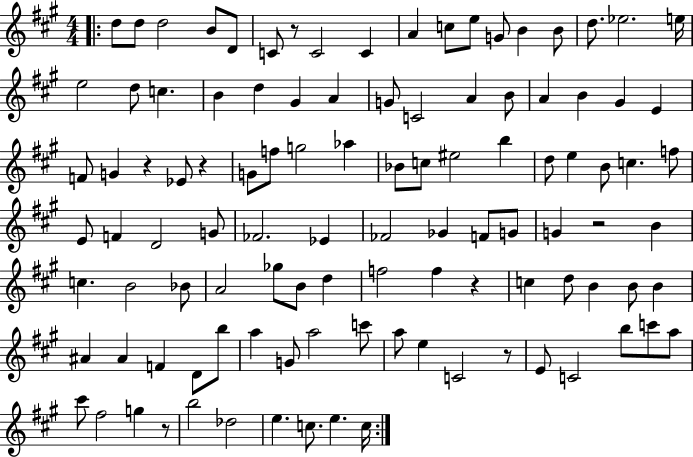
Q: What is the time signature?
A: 4/4